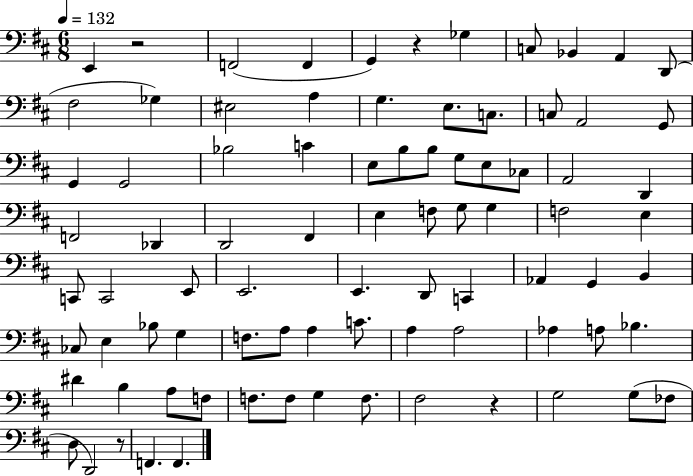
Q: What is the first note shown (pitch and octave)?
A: E2